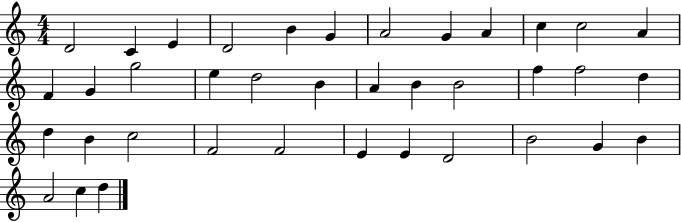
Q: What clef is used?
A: treble